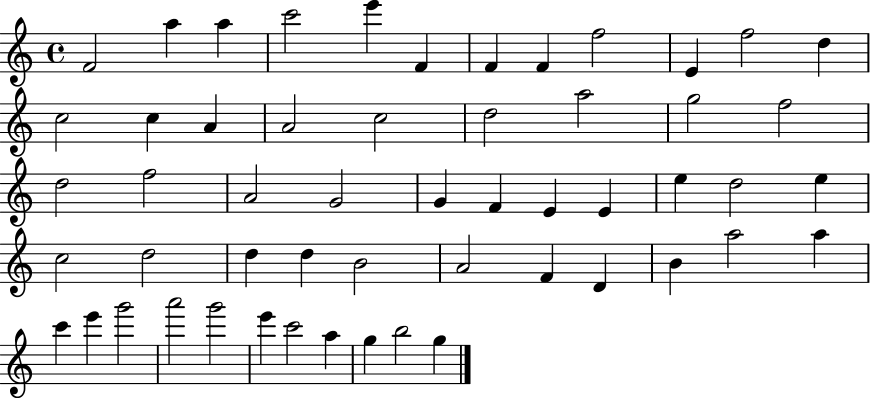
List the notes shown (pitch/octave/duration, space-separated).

F4/h A5/q A5/q C6/h E6/q F4/q F4/q F4/q F5/h E4/q F5/h D5/q C5/h C5/q A4/q A4/h C5/h D5/h A5/h G5/h F5/h D5/h F5/h A4/h G4/h G4/q F4/q E4/q E4/q E5/q D5/h E5/q C5/h D5/h D5/q D5/q B4/h A4/h F4/q D4/q B4/q A5/h A5/q C6/q E6/q G6/h A6/h G6/h E6/q C6/h A5/q G5/q B5/h G5/q